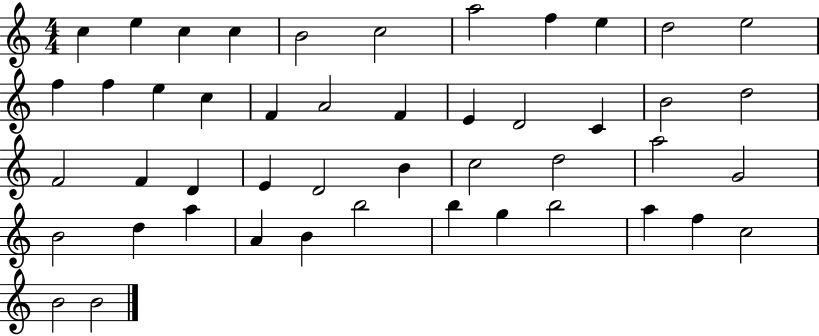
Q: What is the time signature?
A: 4/4